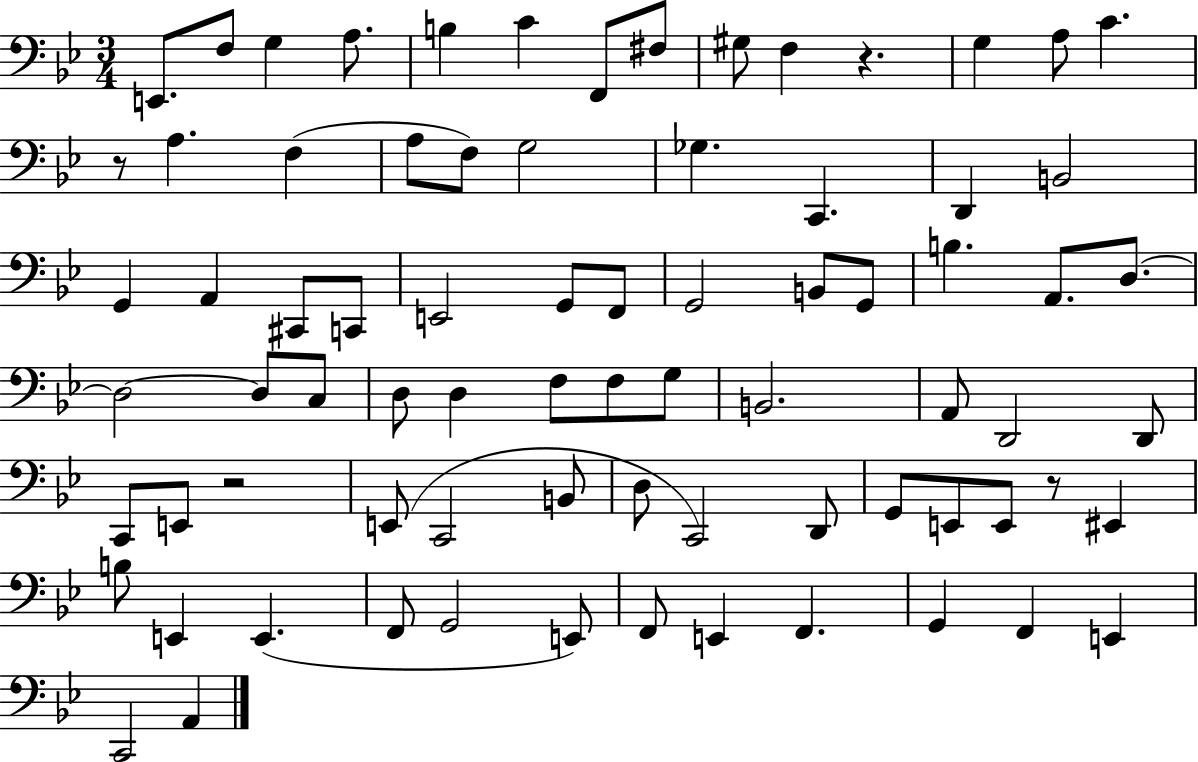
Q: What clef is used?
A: bass